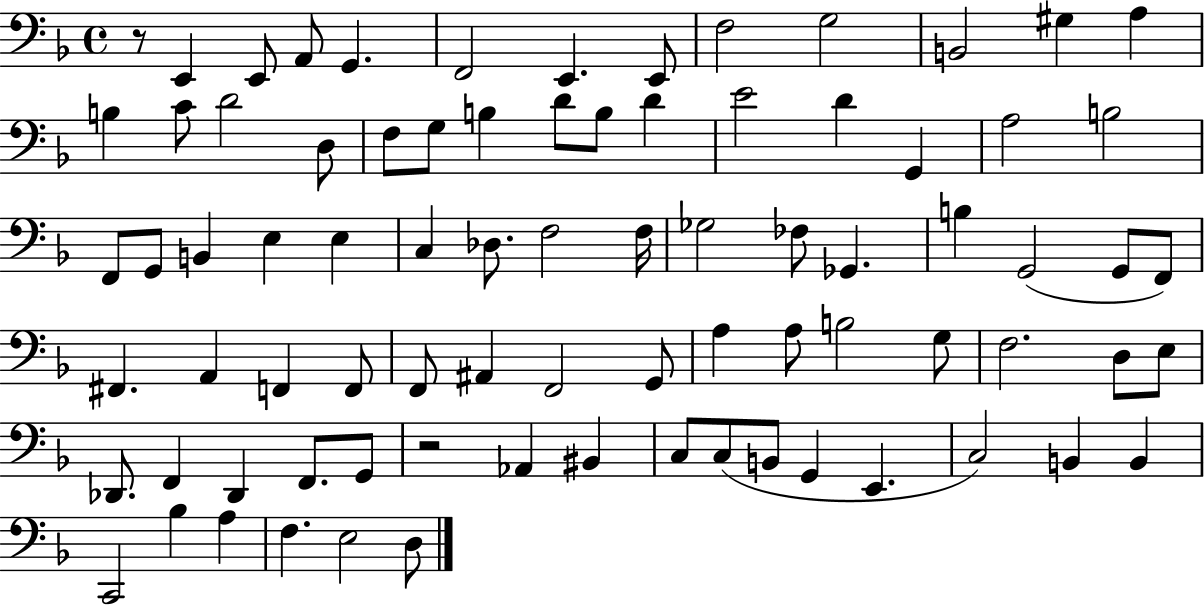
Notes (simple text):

R/e E2/q E2/e A2/e G2/q. F2/h E2/q. E2/e F3/h G3/h B2/h G#3/q A3/q B3/q C4/e D4/h D3/e F3/e G3/e B3/q D4/e B3/e D4/q E4/h D4/q G2/q A3/h B3/h F2/e G2/e B2/q E3/q E3/q C3/q Db3/e. F3/h F3/s Gb3/h Fb3/e Gb2/q. B3/q G2/h G2/e F2/e F#2/q. A2/q F2/q F2/e F2/e A#2/q F2/h G2/e A3/q A3/e B3/h G3/e F3/h. D3/e E3/e Db2/e. F2/q Db2/q F2/e. G2/e R/h Ab2/q B#2/q C3/e C3/e B2/e G2/q E2/q. C3/h B2/q B2/q C2/h Bb3/q A3/q F3/q. E3/h D3/e